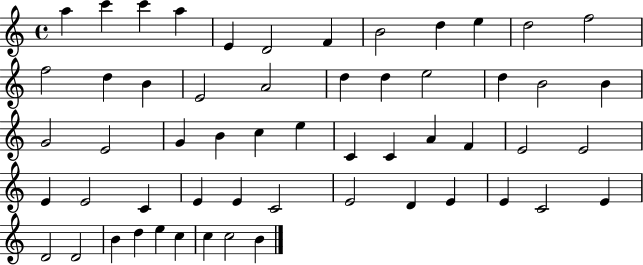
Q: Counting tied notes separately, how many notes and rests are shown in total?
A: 56